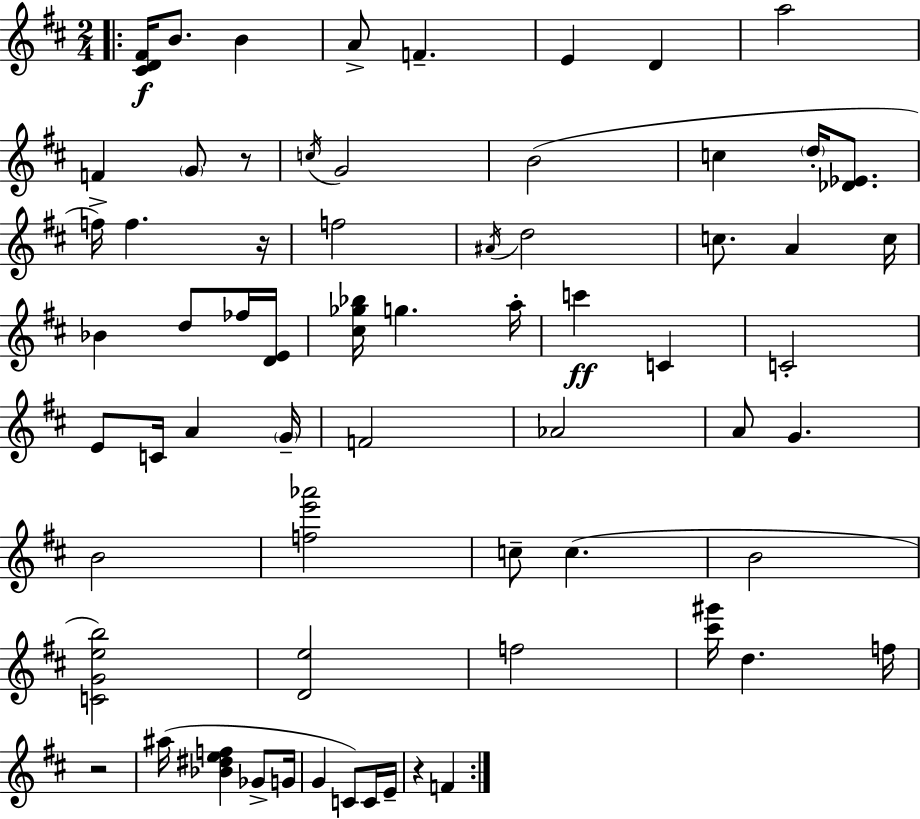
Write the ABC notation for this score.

X:1
T:
M:2/4
L:1/8
K:D
|: !f![CDF]/2 B3/2 B2 | !accent!A !tenuto!=F3 | E2 D2 | a4 |
=F2 G z | {/=c/2} G4 | (B4 | =c2 .d/2 [_D_E]3/2 |
!accent!=f/2) =f3 z/2 | =f4 | {/^A/2} d4 | =c3/2 A2 =c/2 |
_B2 d _f/2 [DE]/2 | [c_g_b]/2 =g3 .a/2 | !ff!=c'2 =C2 | .=C4 |
E =C/2 A2 !tenuto!G/2 | =F4 | _A4 | A G3 |
B4 | [=fe'_a']4 | !tenuto!=c (=c3 | B4 |
[=CGeb]4) | [De]4 | =f4 | [c'^g']/2 d3 =f/2 |
z4 | (^a/2 [_B^de=f]2 !accent!_G =G/2 | G2 =C) =C/2 !tenuto!E/2 | z2 =F2 :|